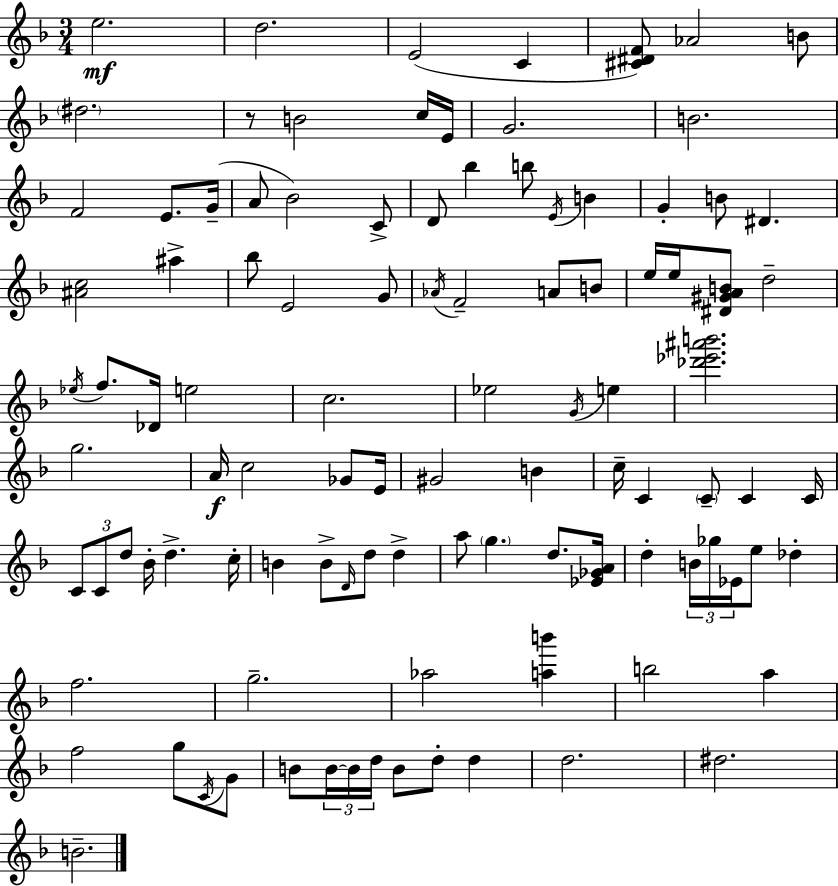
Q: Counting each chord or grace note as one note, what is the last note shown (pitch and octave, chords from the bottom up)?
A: B4